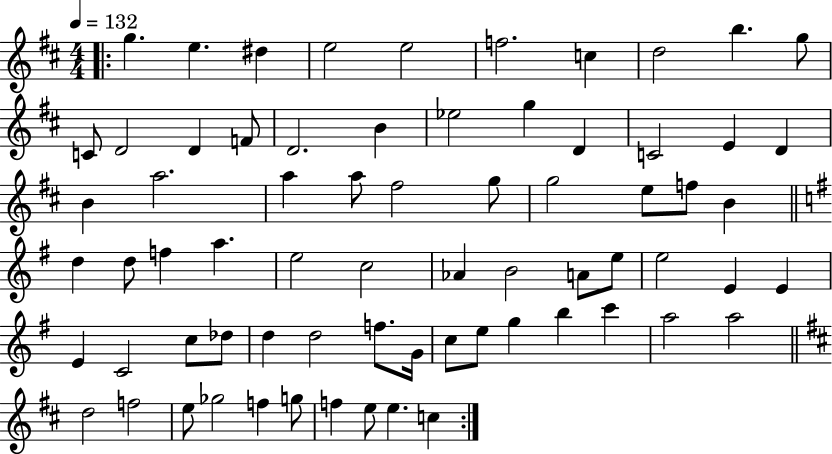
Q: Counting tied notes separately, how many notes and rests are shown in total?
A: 70